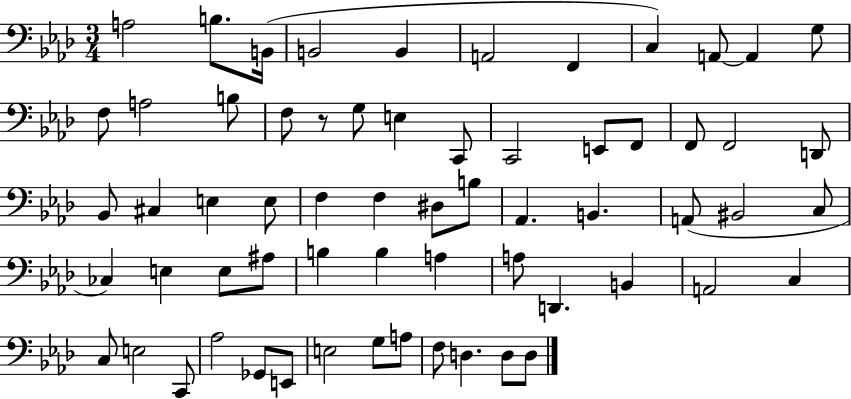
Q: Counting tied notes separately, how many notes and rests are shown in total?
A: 63